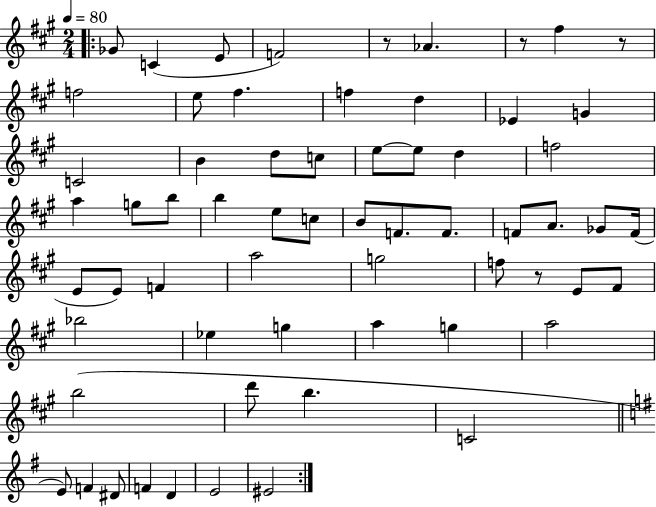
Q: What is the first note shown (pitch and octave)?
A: Gb4